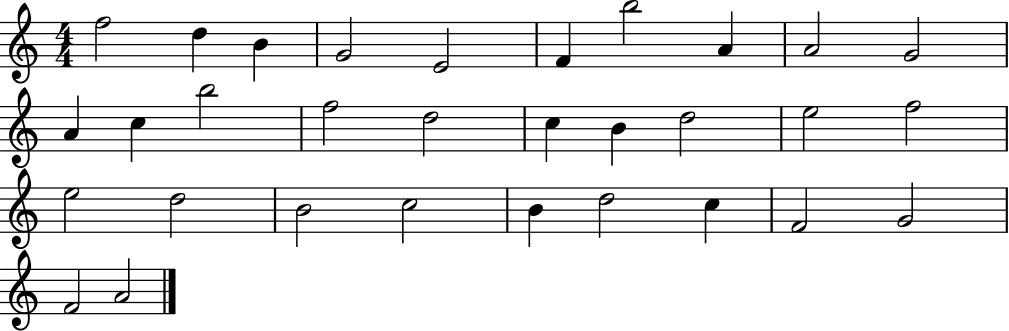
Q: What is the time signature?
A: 4/4